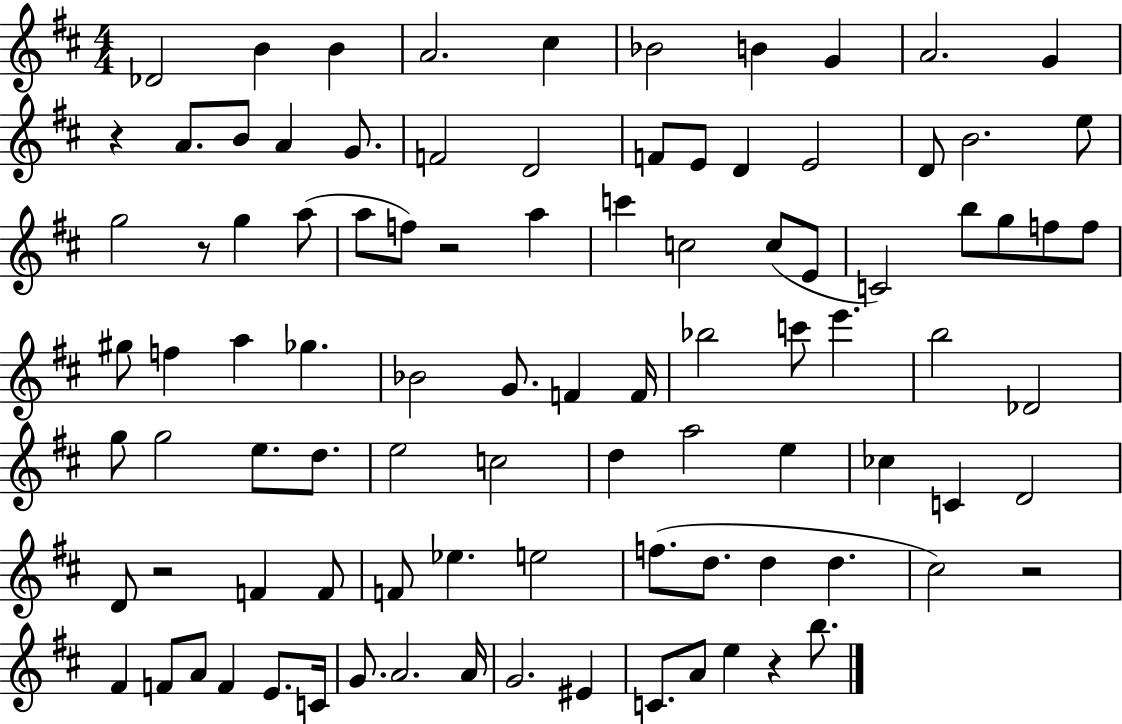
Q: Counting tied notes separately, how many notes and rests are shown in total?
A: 95